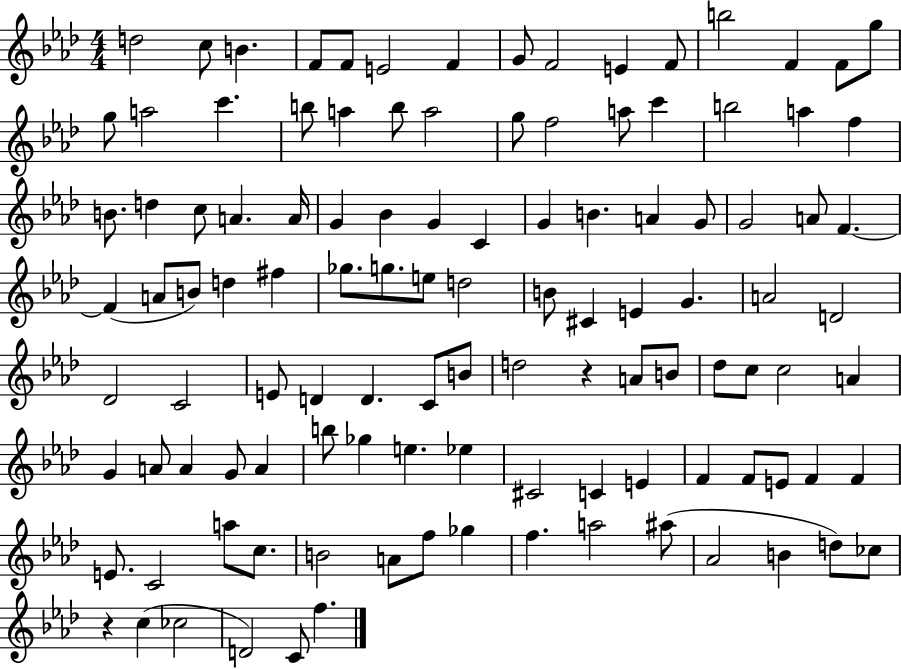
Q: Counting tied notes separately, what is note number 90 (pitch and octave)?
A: F4